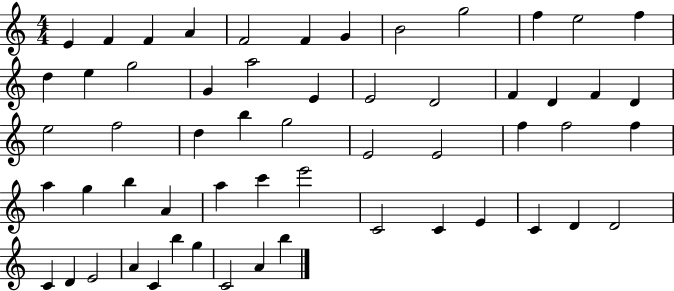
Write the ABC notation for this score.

X:1
T:
M:4/4
L:1/8
K:C
E2 F2 F2 A2 | F4 F2 G2 | B4 g4 | f2 e4 f2 |
d2 e2 g4 | G2 a4 E2 | E4 D4 | F2 D2 F2 D2 |
e4 f4 | d2 b2 g4 | E4 E4 | f2 f4 f2 |
a2 g2 b2 A2 | a2 c'2 e'4 | C4 C2 E2 | C2 D2 D4 |
C2 D2 E4 | A2 C2 b2 g2 | C4 A2 b2 |]